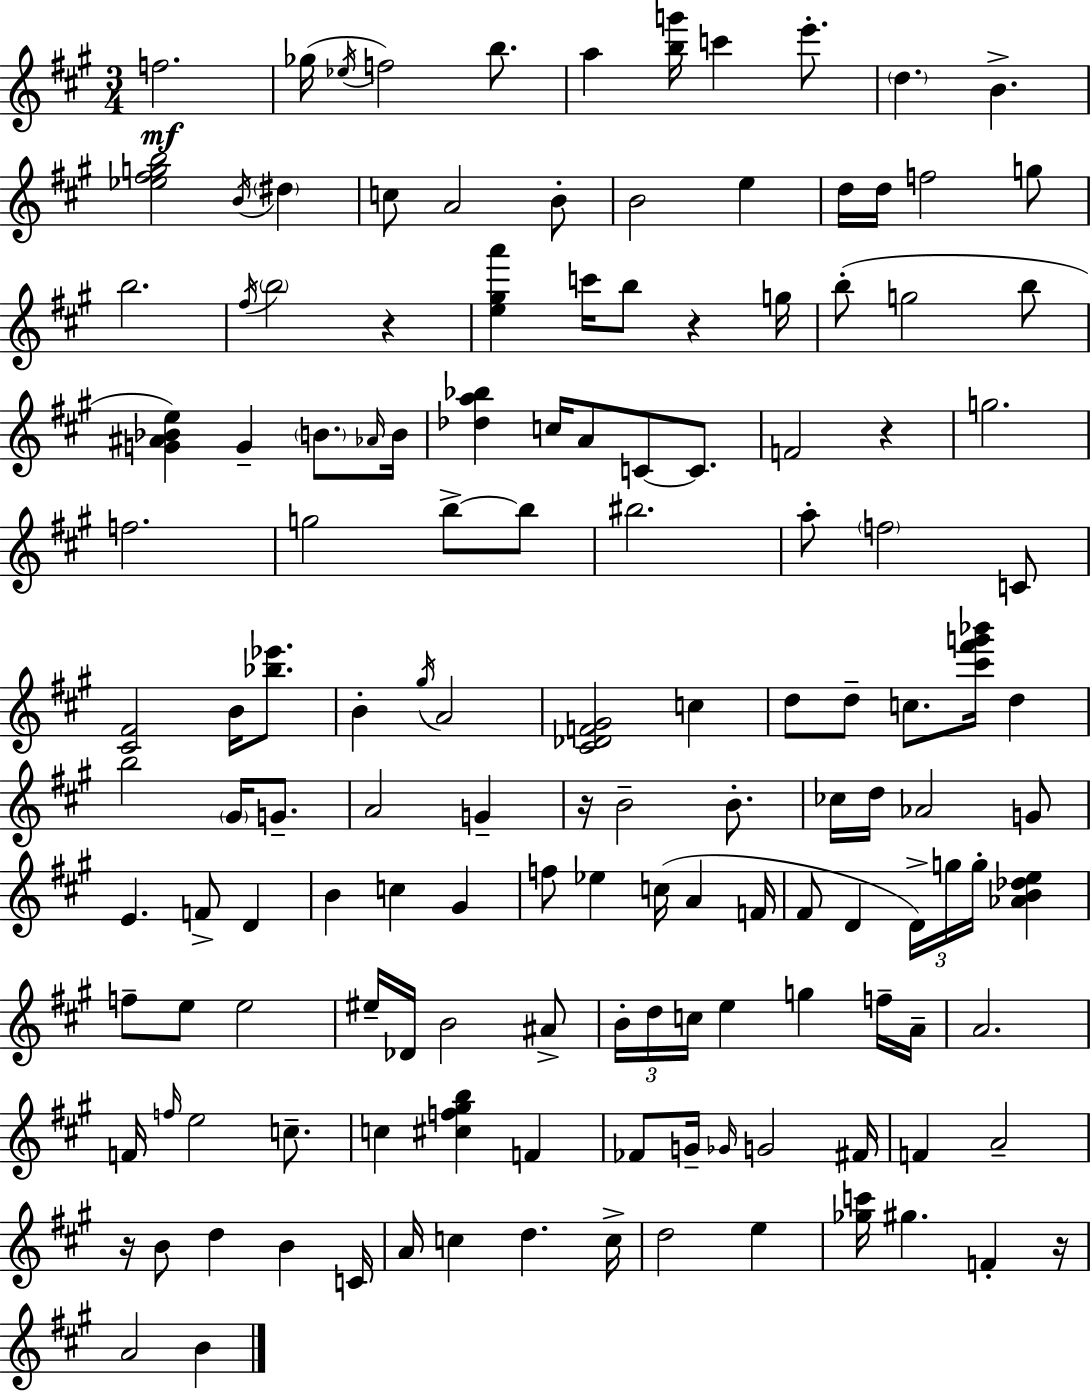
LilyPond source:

{
  \clef treble
  \numericTimeSignature
  \time 3/4
  \key a \major
  f''2.\mf | ges''16( \acciaccatura { ees''16 } f''2) b''8. | a''4 <b'' g'''>16 c'''4 e'''8.-. | \parenthesize d''4. b'4.-> | \break <ees'' fis'' g'' b''>2 \acciaccatura { b'16 } \parenthesize dis''4 | c''8 a'2 b'8-. | b'2 e''4 | d''16 d''16 f''2 g''8 | \break b''2. | \acciaccatura { fis''16 } \parenthesize b''2 r4 | <e'' gis'' a'''>4 c'''16 b''8 r4 g''16 | b''8-.( g''2 b''8 | \break <g' ais' bes' e''>4) g'4-- \parenthesize b'8. \grace { aes'16 } b'16 | <des'' a'' bes''>4 c''16 a'8 c'8~ c'8. | f'2 r4 | g''2. | \break f''2. | g''2 b''8->~ b''8 | bis''2. | a''8-. \parenthesize f''2 c'8 | \break <cis' fis'>2 b'16 <bes'' ees'''>8. | b'4-. \acciaccatura { gis''16 } a'2 | <cis' des' f' gis'>2 c''4 | d''8 d''8-- c''8. <cis''' fis''' g''' bes'''>16 d''4 | \break b''2 \parenthesize gis'16 g'8.-- | a'2 g'4-- | r16 b'2-- b'8.-. | ces''16 d''16 aes'2 g'8 | \break e'4. f'8-> d'4 | b'4 c''4 gis'4 | f''8 ees''4 c''16( a'4 f'16 | fis'8 d'4 \tuplet 3/2 { d'16->) g''16 g''16-. } <aes' b' des'' e''>4 | \break f''8-- e''8 e''2 | eis''16-- des'16 b'2 ais'8-> | \tuplet 3/2 { b'16-. d''16 c''16 } e''4 g''4 f''16-- a'16-- | a'2. | \break f'16 \grace { f''16 } e''2 c''8.-- | c''4 <cis'' f'' gis'' b''>4 f'4 | fes'8 g'16-- \grace { ges'16 } g'2 fis'16 | f'4 a'2-- | \break r16 b'8 d''4 b'4 c'16 | a'16 c''4 d''4. c''16-> | d''2 e''4 | <ges'' c'''>16 gis''4. f'4-. r16 | \break a'2 b'4 | \bar "|."
}